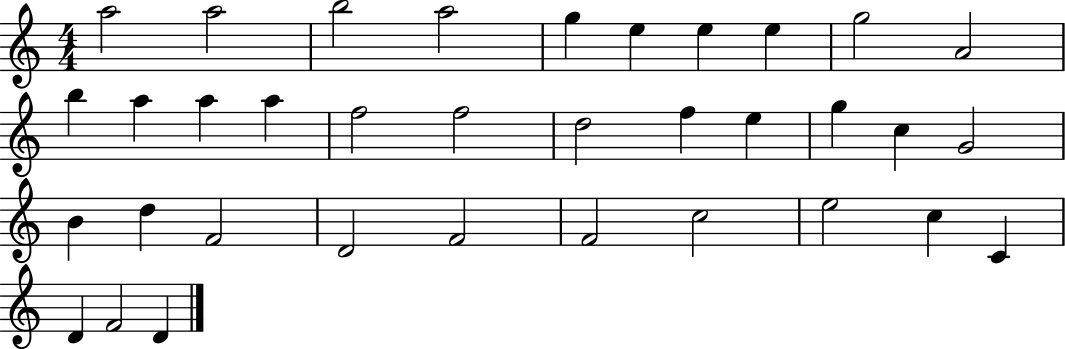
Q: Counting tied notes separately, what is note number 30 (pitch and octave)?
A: E5